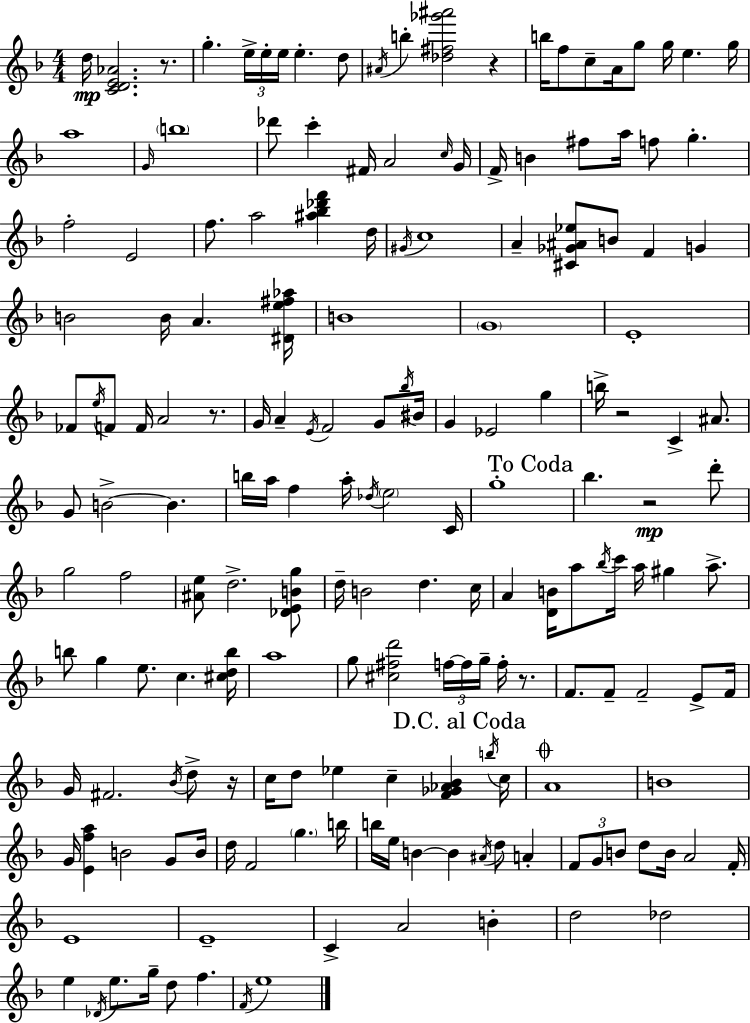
{
  \clef treble
  \numericTimeSignature
  \time 4/4
  \key d \minor
  d''16\mp <c' d' e' aes'>2. r8. | g''4.-. \tuplet 3/2 { e''16-> e''16-. e''16 } e''4.-. d''8 | \acciaccatura { ais'16 } b''4-. <des'' fis'' ges''' ais'''>2 r4 | b''16 f''8 c''8-- a'16 g''8 g''16 e''4. g''16 | \break a''1 | \grace { g'16 } \parenthesize b''1 | des'''8 c'''4-. fis'16 a'2 \grace { c''16 } g'16 | f'16-> b'4 fis''8 a''16 f''8 g''4.-. | \break f''2-. e'2 | f''8. a''2 <ais'' bes'' des''' f'''>4 d''16 | \acciaccatura { gis'16 } c''1 | a'4-- <cis' ges' ais' ees''>8 b'8 f'4 g'4 | \break b'2 b'16 a'4. <dis' e'' fis'' aes''>16 | b'1 | \parenthesize g'1 | e'1-. | \break fes'8 \acciaccatura { e''16 } f'8 f'16 a'2 r8. | g'16 a'4-- \acciaccatura { e'16 } f'2 g'8 \acciaccatura { bes''16 } bis'16 | g'4 ees'2 g''4 | b''16-> r2 c'4-> ais'8. | \break g'8 b'2->~ b'4. | b''16 a''16 f''4 a''16-. \acciaccatura { des''16 } \parenthesize e''2 c'16 | g''1-. | \once \override Score.RehearsalMark.break-visibility = #begin-of-line-invisible \once \override Score.RehearsalMark.self-alignment-X = #RIGHT \mark "To Coda" bes''4. r2\mp d'''8-. | \break g''2 f''2 | <ais' e''>8 d''2.-> <des' e' b' g''>8 | d''16-- b'2 d''4. c''16 | a'4 <d' b'>16 a''8 \acciaccatura { bes''16 } c'''16 a''16 gis''4 a''8.-> | \break b''8 g''4 e''8. c''4. <cis'' d'' b''>16 | a''1 | g''8 <cis'' fis'' d'''>2 \tuplet 3/2 { f''16~ f''16 g''16-- } f''16-. r8. | f'8. f'8-- f'2-- e'8-> f'16 | \break g'16 fis'2. \acciaccatura { bes'16 } d''8-> r16 | c''16 d''8 ees''4 c''4-- <f' ges' aes' bes'>4 \acciaccatura { b''16 } c''16 | \once \override Score.RehearsalMark.break-visibility = #begin-of-line-invisible \once \override Score.RehearsalMark.self-alignment-X = #RIGHT \mark "D.C. al Coda" <>^\markup { \musicglyph "scripts.coda" } a'1 | b'1 | \break g'16 <e' f'' a''>4 b'2 g'8 b'16 | d''16 f'2 \parenthesize g''4. b''16 | b''16 e''16 b'4~ b'4 \acciaccatura { ais'16 } d''8 a'4-. | \tuplet 3/2 { f'8 g'8 b'8 } d''8 b'16 a'2 f'16-. | \break e'1 | e'1-- | c'4-> a'2 b'4-. | d''2 des''2 | \break e''4 \acciaccatura { des'16 } e''8. g''16-- d''8 f''4. | \acciaccatura { f'16 } e''1 | \bar "|."
}